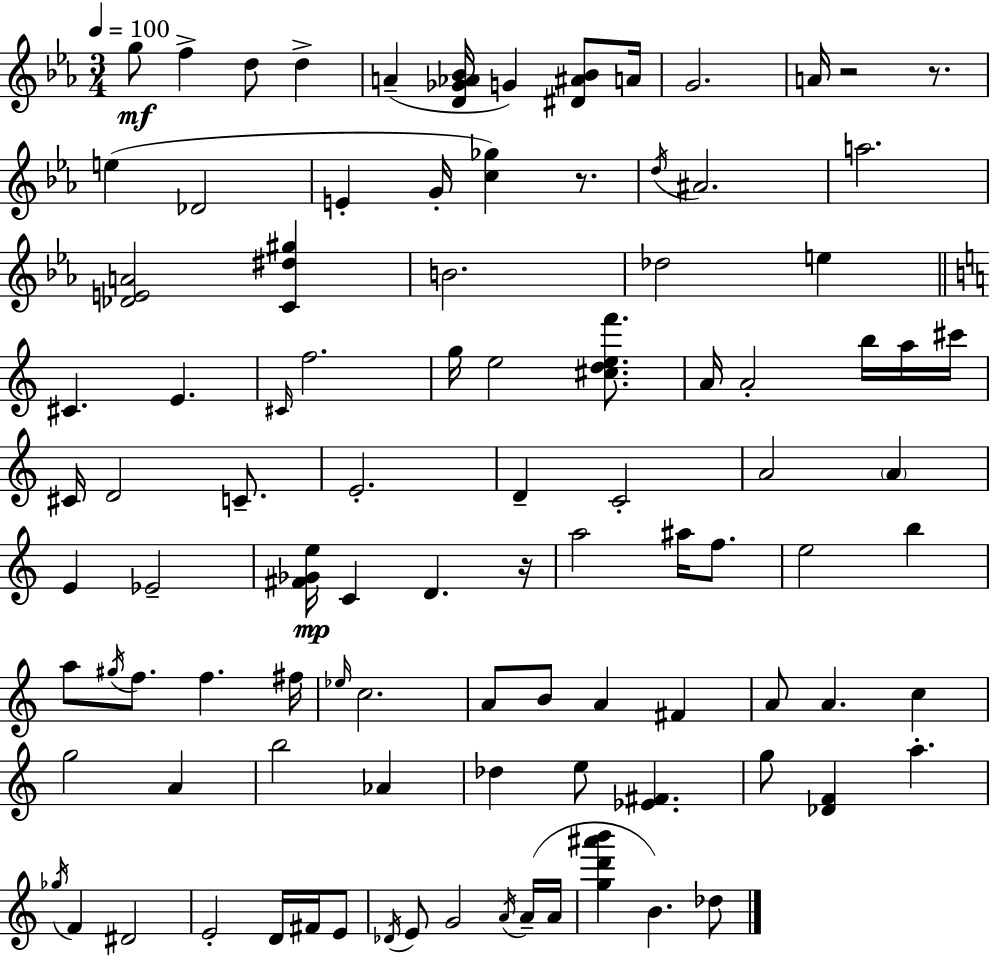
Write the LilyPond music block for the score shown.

{
  \clef treble
  \numericTimeSignature
  \time 3/4
  \key c \minor
  \tempo 4 = 100
  g''8\mf f''4-> d''8 d''4-> | a'4--( <d' ges' aes' bes'>16 g'4) <dis' ais' bes'>8 a'16 | g'2. | a'16 r2 r8. | \break e''4( des'2 | e'4-. g'16-. <c'' ges''>4) r8. | \acciaccatura { d''16 } ais'2. | a''2. | \break <des' e' a'>2 <c' dis'' gis''>4 | b'2. | des''2 e''4 | \bar "||" \break \key c \major cis'4. e'4. | \grace { cis'16 } f''2. | g''16 e''2 <cis'' d'' e'' f'''>8. | a'16 a'2-. b''16 a''16 cis'''16 | \break cis'16 d'2 c'8.-- | e'2.-. | d'4-- c'2-. | a'2 \parenthesize a'4 | \break e'4 ees'2-- | <fis' ges' e''>16\mp c'4 d'4. r16 | a''2 ais''16 f''8. | e''2 b''4 | \break a''8 \acciaccatura { gis''16 } f''8. f''4. fis''16 | \grace { ees''16 } c''2. | a'8 b'8 a'4 fis'4 | a'8 a'4. c''4 | \break g''2 a'4 | b''2 aes'4 | des''4 e''8 <ees' fis'>4. | g''8 <des' f'>4 a''4.-. | \break \acciaccatura { ges''16 } f'4 dis'2 | e'2-. d'16 fis'16 e'8 | \acciaccatura { des'16 } e'8 g'2 \acciaccatura { a'16 }( a'16-- a'16 | <g'' d''' ais''' b'''>4 b'4.) des''8 | \break \bar "|."
}